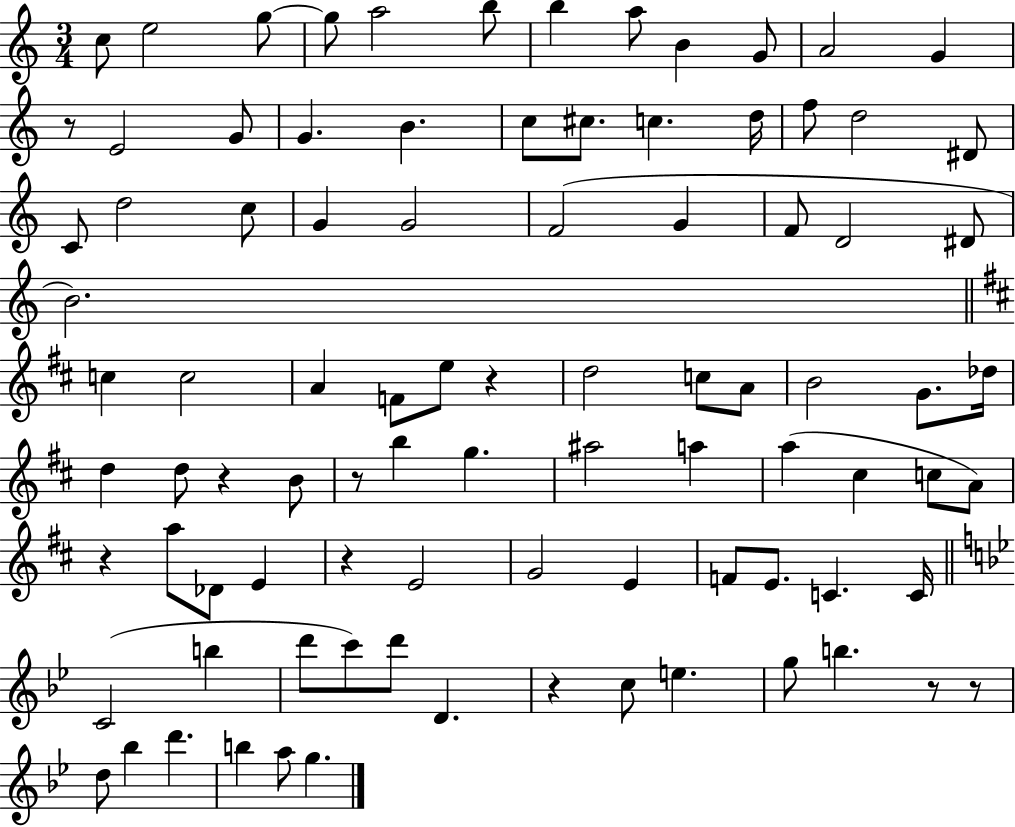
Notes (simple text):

C5/e E5/h G5/e G5/e A5/h B5/e B5/q A5/e B4/q G4/e A4/h G4/q R/e E4/h G4/e G4/q. B4/q. C5/e C#5/e. C5/q. D5/s F5/e D5/h D#4/e C4/e D5/h C5/e G4/q G4/h F4/h G4/q F4/e D4/h D#4/e B4/h. C5/q C5/h A4/q F4/e E5/e R/q D5/h C5/e A4/e B4/h G4/e. Db5/s D5/q D5/e R/q B4/e R/e B5/q G5/q. A#5/h A5/q A5/q C#5/q C5/e A4/e R/q A5/e Db4/e E4/q R/q E4/h G4/h E4/q F4/e E4/e. C4/q. C4/s C4/h B5/q D6/e C6/e D6/e D4/q. R/q C5/e E5/q. G5/e B5/q. R/e R/e D5/e Bb5/q D6/q. B5/q A5/e G5/q.